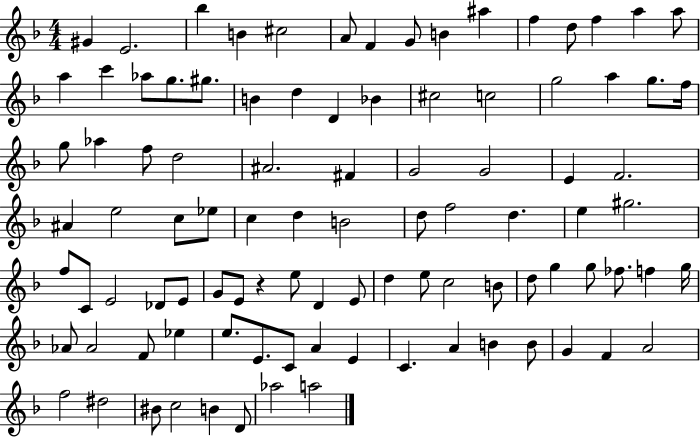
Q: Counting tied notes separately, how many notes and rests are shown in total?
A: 97